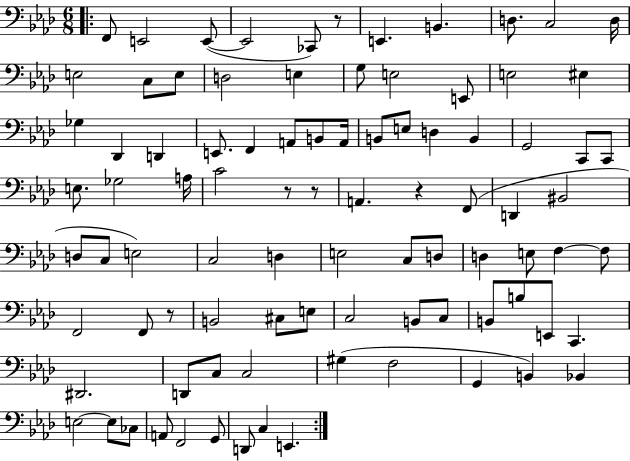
X:1
T:
M:6/8
L:1/8
K:Ab clef=bass
|: F,, =E,,4 (=E,,- | =E,,4 _C,,) z | =E,,3 =B,,3 | =D,3/2 C,4 =D,/2 |
=E,4 C, =E, | =D,4 =E,2 | G, =E,4 =E,, | =E,4 ^E,2 |
_G,2 D,,2 =D,,2 | =E,,3/2 F,,2 =A,, =B,, =A,,/2 | =B,, =E, =D,2 =B,,2 | G,,4 C,, C,, |
=E,3/2 _G,4 =A,/2 | C4 z z | =A,,3 z2 (F,, | =D,,2 ^B,,4 |
=D, C, =E,4) | C,4 =D,2 | =E,4 C, =D, | =D,2 =E, F,2- F, |
F,,4 F,, z | =B,,4 ^C, =E, | C,4 =B,, C, | =B,, =B, =E,, C,,3 |
^D,,6 | =D,, C, C,4 | (^G,2 F,4 | G,,2 =B,,2) _B,,2 |
=E,4- =E, _C, | =A,, F,,4 G,, | =D,, C,2 =E,,3 :|